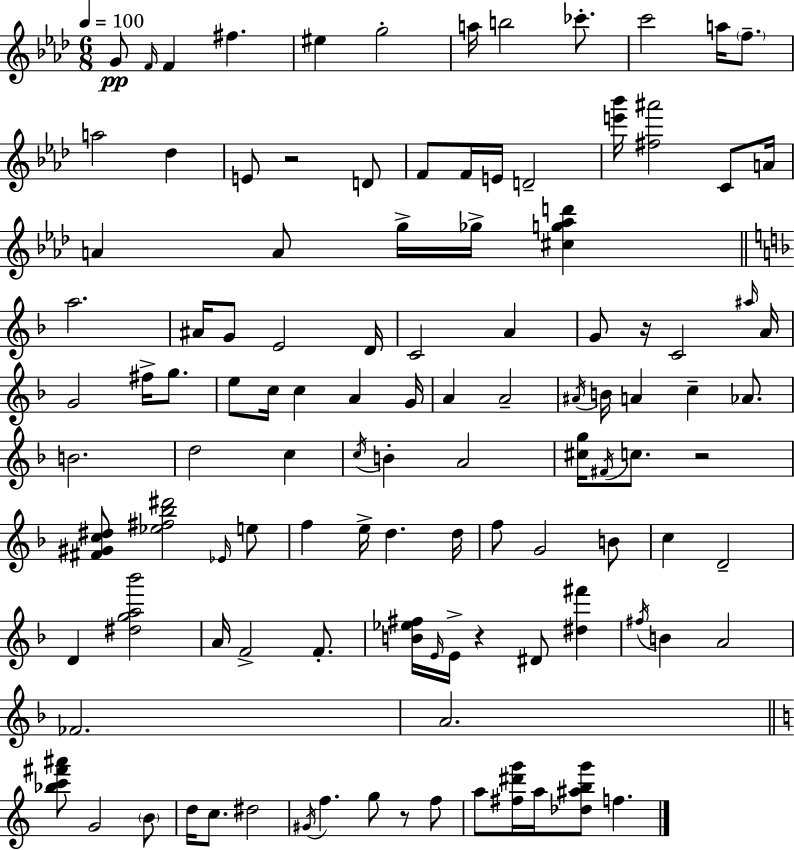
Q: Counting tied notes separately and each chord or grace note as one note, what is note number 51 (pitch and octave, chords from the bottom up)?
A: A#4